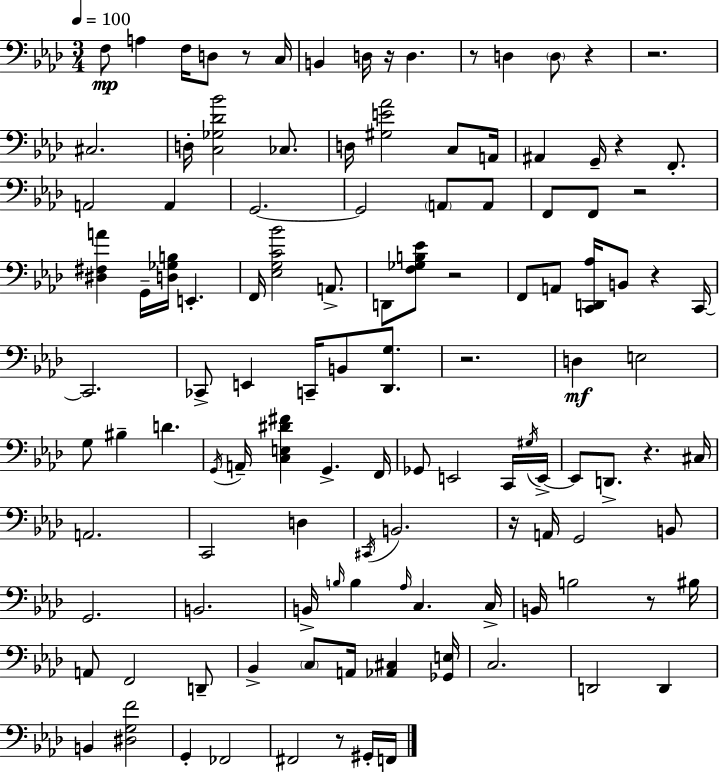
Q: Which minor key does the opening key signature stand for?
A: F minor